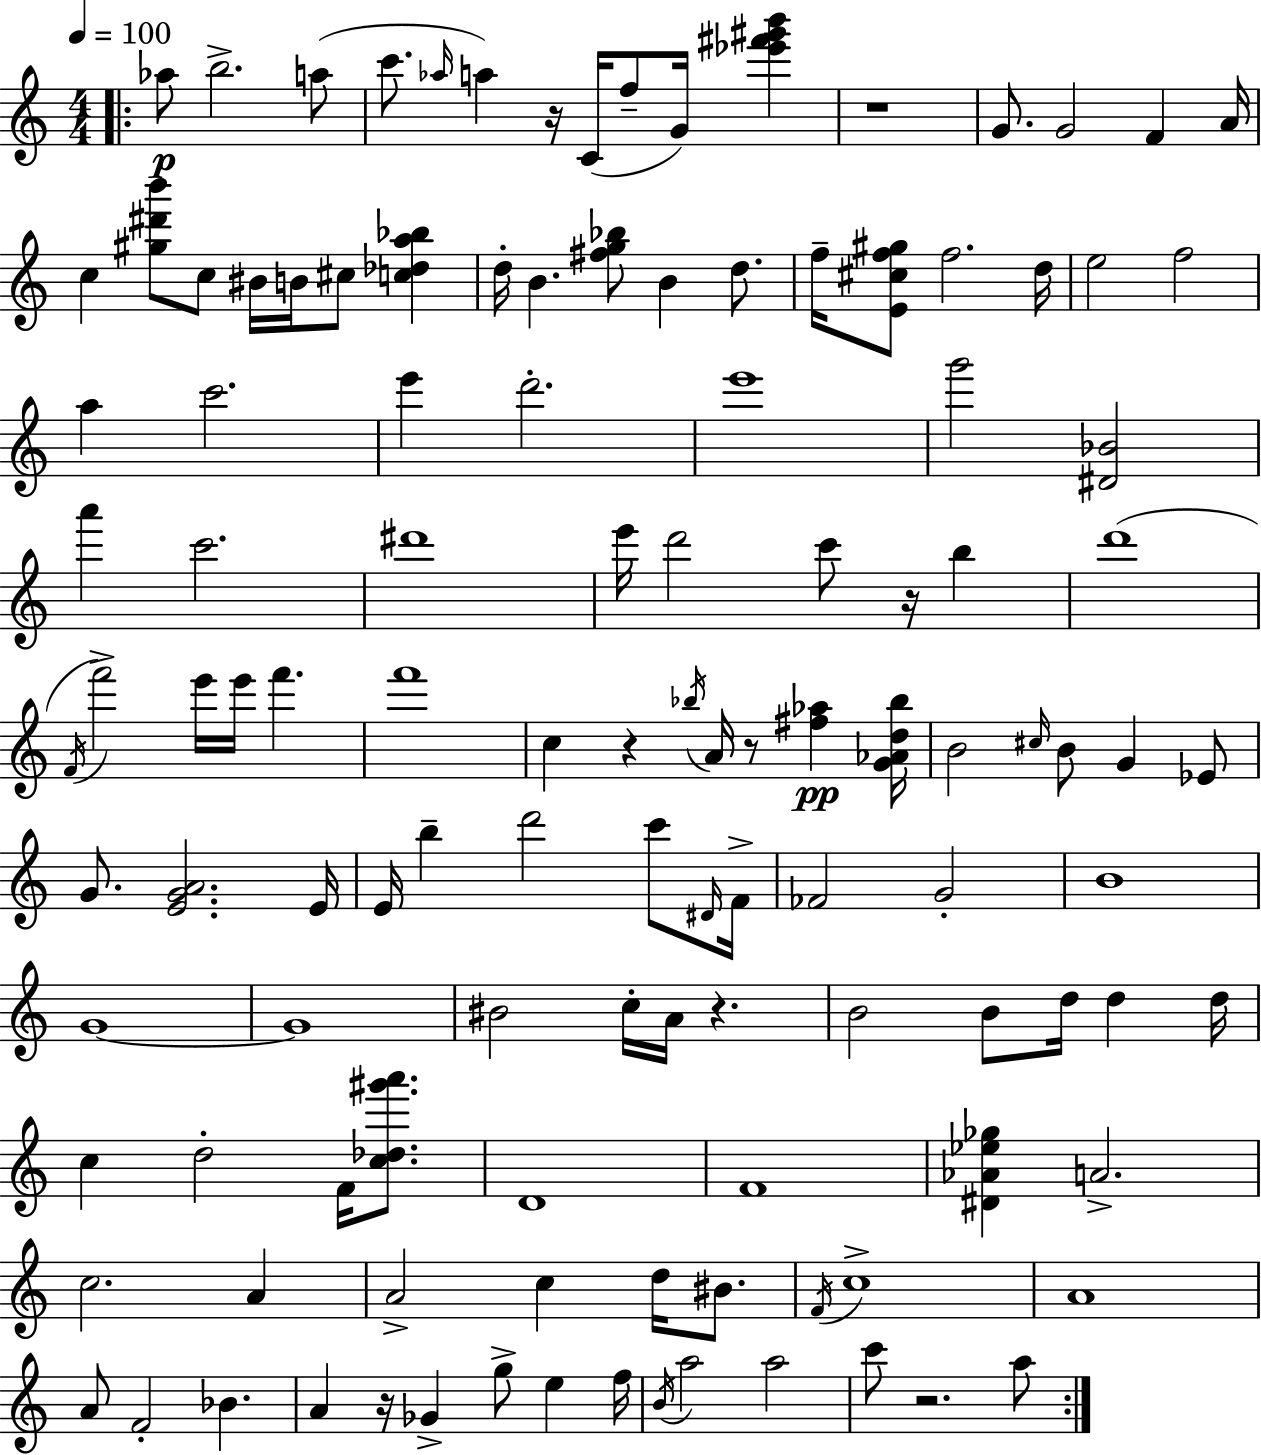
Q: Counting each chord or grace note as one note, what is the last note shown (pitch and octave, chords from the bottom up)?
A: A5